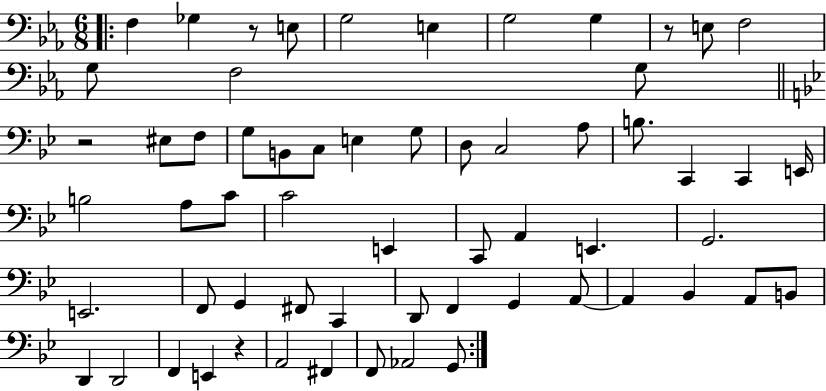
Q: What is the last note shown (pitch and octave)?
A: G2